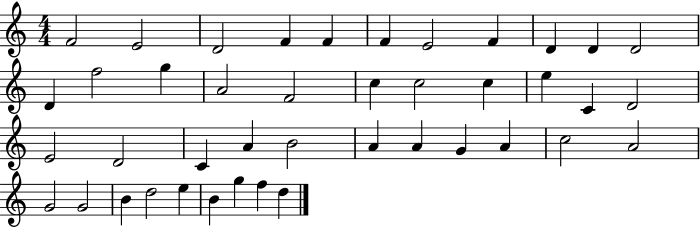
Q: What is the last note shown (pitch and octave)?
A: D5